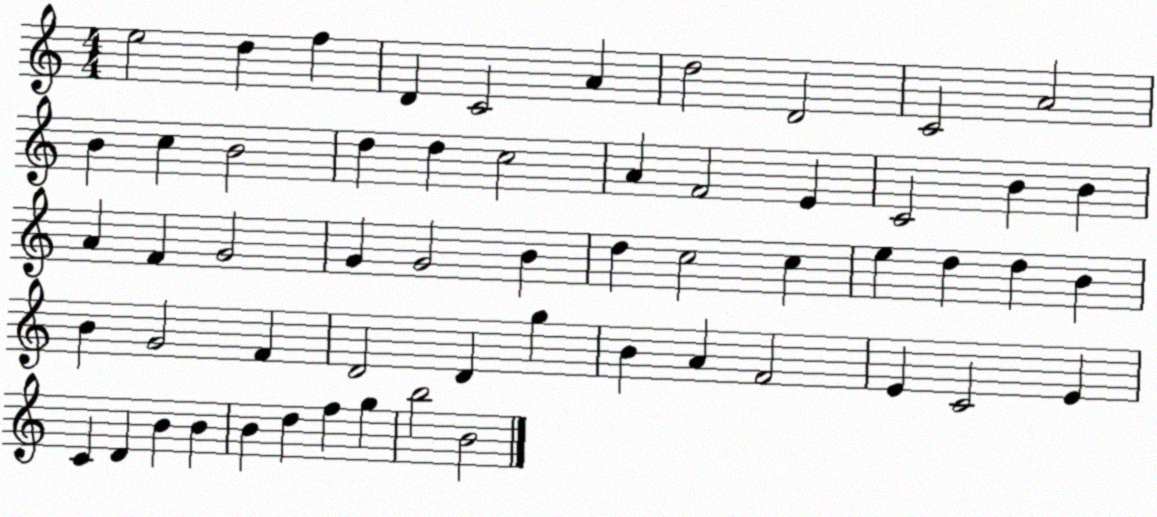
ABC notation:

X:1
T:
M:4/4
L:1/8
K:C
e4 d2 f2 | D2 C4 A2 | d4 D4 | C4 A4 |
B2 c2 B4 | d2 d2 c4 | A2 F4 E2 | C4 B2 B2 |
A2 F2 G4 | G2 G4 B2 | d2 c4 c2 | e2 d2 d2 B2 |
B2 G4 F2 | D4 D2 g2 | B2 A2 F4 | E2 C4 E2 |
C2 D2 B2 B2 | B2 d2 f2 g2 | b4 B4 |]